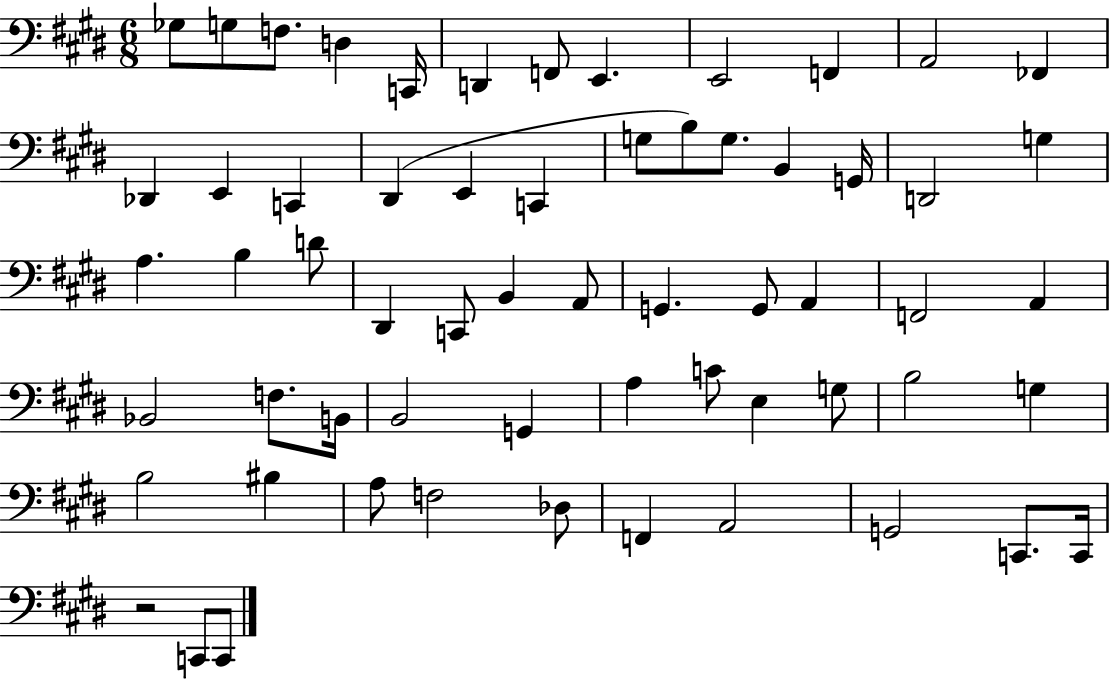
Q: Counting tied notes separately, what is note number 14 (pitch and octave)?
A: E2